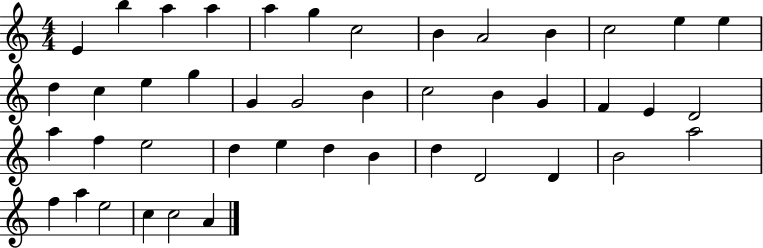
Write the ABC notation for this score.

X:1
T:
M:4/4
L:1/8
K:C
E2 b2 a2 a2 | a2 g2 c4 | B2 A4 B2 | c4 e2 e2 |
d2 c2 e2 g2 | G2 G4 B2 | c4 B2 G2 | F2 E2 D4 |
a2 f2 e4 | d2 e2 d2 B2 | d2 D4 D2 | B4 a4 |
f2 a2 e4 | c2 c4 A2 |]